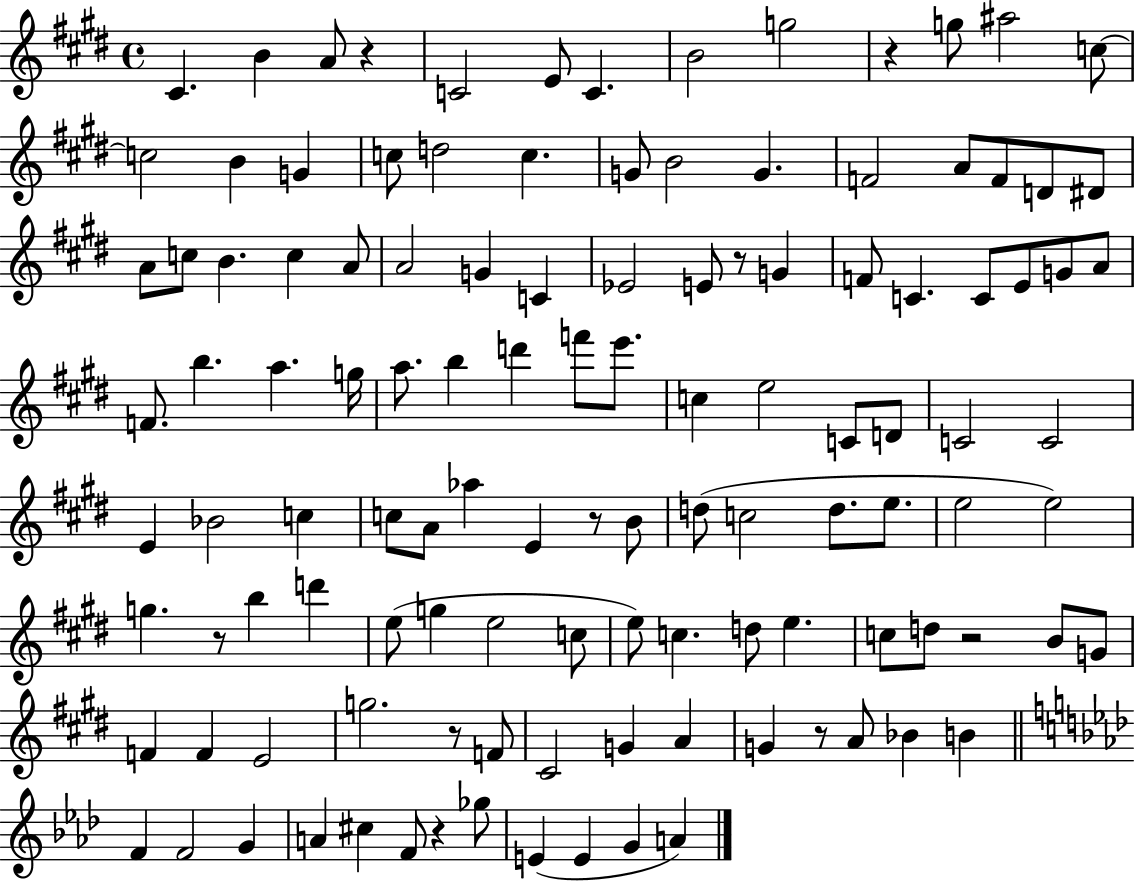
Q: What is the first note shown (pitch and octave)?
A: C#4